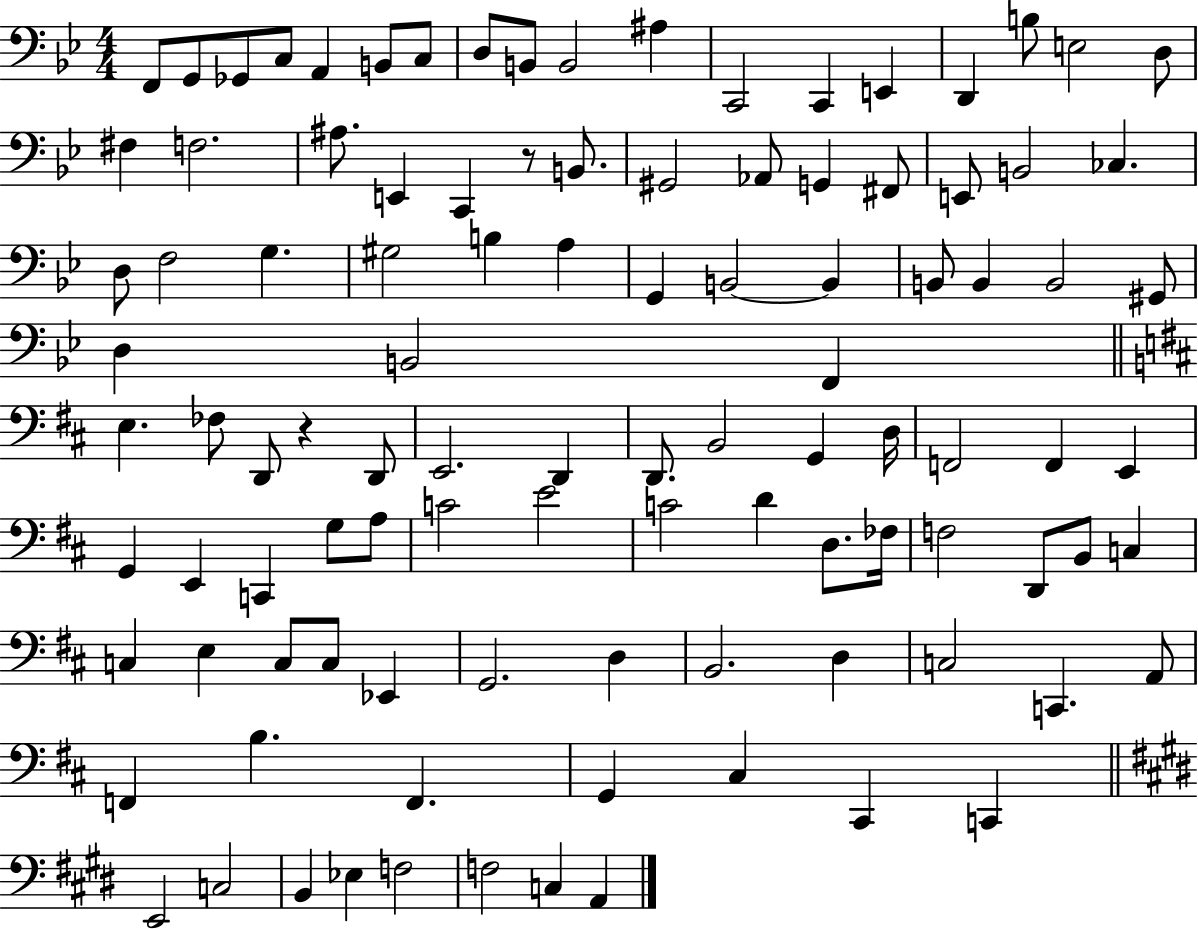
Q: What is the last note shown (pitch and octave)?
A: A2